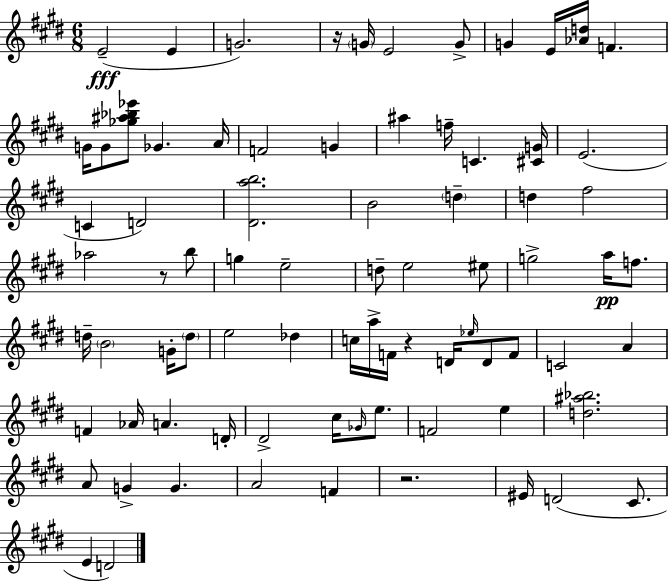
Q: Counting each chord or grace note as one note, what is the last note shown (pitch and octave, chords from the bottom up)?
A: D4